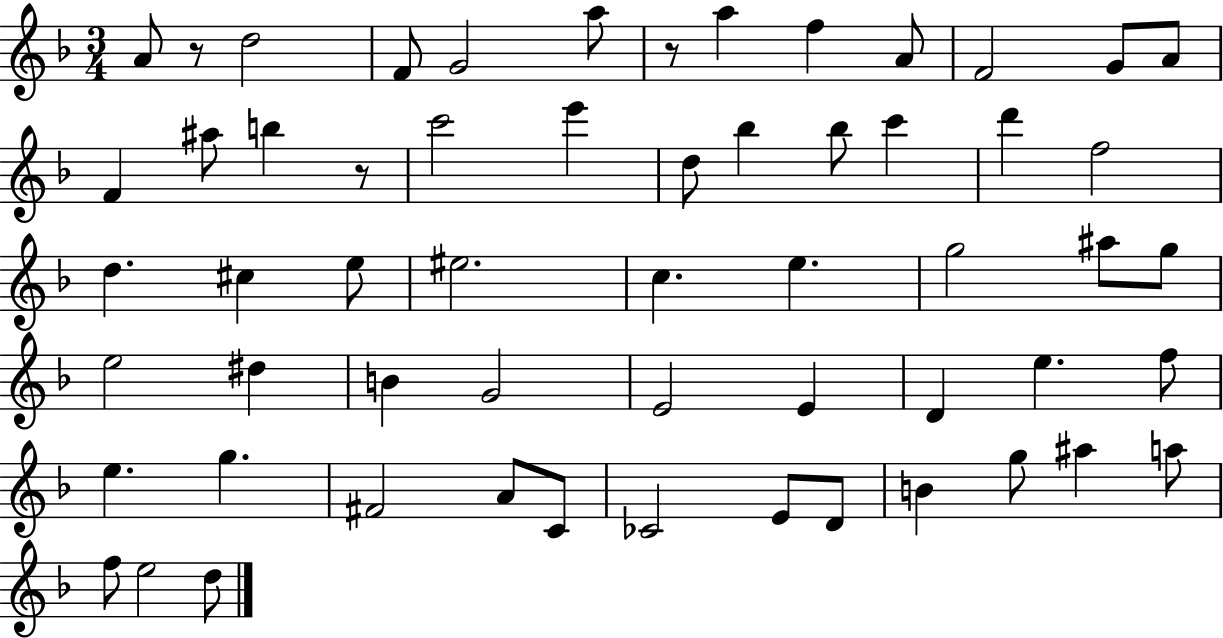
{
  \clef treble
  \numericTimeSignature
  \time 3/4
  \key f \major
  a'8 r8 d''2 | f'8 g'2 a''8 | r8 a''4 f''4 a'8 | f'2 g'8 a'8 | \break f'4 ais''8 b''4 r8 | c'''2 e'''4 | d''8 bes''4 bes''8 c'''4 | d'''4 f''2 | \break d''4. cis''4 e''8 | eis''2. | c''4. e''4. | g''2 ais''8 g''8 | \break e''2 dis''4 | b'4 g'2 | e'2 e'4 | d'4 e''4. f''8 | \break e''4. g''4. | fis'2 a'8 c'8 | ces'2 e'8 d'8 | b'4 g''8 ais''4 a''8 | \break f''8 e''2 d''8 | \bar "|."
}